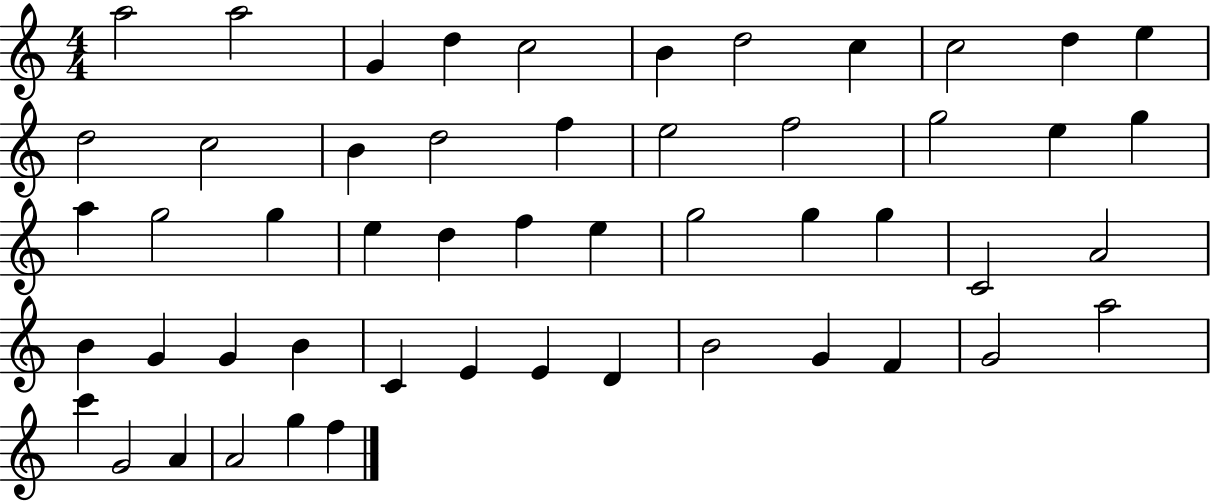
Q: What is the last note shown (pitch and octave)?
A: F5